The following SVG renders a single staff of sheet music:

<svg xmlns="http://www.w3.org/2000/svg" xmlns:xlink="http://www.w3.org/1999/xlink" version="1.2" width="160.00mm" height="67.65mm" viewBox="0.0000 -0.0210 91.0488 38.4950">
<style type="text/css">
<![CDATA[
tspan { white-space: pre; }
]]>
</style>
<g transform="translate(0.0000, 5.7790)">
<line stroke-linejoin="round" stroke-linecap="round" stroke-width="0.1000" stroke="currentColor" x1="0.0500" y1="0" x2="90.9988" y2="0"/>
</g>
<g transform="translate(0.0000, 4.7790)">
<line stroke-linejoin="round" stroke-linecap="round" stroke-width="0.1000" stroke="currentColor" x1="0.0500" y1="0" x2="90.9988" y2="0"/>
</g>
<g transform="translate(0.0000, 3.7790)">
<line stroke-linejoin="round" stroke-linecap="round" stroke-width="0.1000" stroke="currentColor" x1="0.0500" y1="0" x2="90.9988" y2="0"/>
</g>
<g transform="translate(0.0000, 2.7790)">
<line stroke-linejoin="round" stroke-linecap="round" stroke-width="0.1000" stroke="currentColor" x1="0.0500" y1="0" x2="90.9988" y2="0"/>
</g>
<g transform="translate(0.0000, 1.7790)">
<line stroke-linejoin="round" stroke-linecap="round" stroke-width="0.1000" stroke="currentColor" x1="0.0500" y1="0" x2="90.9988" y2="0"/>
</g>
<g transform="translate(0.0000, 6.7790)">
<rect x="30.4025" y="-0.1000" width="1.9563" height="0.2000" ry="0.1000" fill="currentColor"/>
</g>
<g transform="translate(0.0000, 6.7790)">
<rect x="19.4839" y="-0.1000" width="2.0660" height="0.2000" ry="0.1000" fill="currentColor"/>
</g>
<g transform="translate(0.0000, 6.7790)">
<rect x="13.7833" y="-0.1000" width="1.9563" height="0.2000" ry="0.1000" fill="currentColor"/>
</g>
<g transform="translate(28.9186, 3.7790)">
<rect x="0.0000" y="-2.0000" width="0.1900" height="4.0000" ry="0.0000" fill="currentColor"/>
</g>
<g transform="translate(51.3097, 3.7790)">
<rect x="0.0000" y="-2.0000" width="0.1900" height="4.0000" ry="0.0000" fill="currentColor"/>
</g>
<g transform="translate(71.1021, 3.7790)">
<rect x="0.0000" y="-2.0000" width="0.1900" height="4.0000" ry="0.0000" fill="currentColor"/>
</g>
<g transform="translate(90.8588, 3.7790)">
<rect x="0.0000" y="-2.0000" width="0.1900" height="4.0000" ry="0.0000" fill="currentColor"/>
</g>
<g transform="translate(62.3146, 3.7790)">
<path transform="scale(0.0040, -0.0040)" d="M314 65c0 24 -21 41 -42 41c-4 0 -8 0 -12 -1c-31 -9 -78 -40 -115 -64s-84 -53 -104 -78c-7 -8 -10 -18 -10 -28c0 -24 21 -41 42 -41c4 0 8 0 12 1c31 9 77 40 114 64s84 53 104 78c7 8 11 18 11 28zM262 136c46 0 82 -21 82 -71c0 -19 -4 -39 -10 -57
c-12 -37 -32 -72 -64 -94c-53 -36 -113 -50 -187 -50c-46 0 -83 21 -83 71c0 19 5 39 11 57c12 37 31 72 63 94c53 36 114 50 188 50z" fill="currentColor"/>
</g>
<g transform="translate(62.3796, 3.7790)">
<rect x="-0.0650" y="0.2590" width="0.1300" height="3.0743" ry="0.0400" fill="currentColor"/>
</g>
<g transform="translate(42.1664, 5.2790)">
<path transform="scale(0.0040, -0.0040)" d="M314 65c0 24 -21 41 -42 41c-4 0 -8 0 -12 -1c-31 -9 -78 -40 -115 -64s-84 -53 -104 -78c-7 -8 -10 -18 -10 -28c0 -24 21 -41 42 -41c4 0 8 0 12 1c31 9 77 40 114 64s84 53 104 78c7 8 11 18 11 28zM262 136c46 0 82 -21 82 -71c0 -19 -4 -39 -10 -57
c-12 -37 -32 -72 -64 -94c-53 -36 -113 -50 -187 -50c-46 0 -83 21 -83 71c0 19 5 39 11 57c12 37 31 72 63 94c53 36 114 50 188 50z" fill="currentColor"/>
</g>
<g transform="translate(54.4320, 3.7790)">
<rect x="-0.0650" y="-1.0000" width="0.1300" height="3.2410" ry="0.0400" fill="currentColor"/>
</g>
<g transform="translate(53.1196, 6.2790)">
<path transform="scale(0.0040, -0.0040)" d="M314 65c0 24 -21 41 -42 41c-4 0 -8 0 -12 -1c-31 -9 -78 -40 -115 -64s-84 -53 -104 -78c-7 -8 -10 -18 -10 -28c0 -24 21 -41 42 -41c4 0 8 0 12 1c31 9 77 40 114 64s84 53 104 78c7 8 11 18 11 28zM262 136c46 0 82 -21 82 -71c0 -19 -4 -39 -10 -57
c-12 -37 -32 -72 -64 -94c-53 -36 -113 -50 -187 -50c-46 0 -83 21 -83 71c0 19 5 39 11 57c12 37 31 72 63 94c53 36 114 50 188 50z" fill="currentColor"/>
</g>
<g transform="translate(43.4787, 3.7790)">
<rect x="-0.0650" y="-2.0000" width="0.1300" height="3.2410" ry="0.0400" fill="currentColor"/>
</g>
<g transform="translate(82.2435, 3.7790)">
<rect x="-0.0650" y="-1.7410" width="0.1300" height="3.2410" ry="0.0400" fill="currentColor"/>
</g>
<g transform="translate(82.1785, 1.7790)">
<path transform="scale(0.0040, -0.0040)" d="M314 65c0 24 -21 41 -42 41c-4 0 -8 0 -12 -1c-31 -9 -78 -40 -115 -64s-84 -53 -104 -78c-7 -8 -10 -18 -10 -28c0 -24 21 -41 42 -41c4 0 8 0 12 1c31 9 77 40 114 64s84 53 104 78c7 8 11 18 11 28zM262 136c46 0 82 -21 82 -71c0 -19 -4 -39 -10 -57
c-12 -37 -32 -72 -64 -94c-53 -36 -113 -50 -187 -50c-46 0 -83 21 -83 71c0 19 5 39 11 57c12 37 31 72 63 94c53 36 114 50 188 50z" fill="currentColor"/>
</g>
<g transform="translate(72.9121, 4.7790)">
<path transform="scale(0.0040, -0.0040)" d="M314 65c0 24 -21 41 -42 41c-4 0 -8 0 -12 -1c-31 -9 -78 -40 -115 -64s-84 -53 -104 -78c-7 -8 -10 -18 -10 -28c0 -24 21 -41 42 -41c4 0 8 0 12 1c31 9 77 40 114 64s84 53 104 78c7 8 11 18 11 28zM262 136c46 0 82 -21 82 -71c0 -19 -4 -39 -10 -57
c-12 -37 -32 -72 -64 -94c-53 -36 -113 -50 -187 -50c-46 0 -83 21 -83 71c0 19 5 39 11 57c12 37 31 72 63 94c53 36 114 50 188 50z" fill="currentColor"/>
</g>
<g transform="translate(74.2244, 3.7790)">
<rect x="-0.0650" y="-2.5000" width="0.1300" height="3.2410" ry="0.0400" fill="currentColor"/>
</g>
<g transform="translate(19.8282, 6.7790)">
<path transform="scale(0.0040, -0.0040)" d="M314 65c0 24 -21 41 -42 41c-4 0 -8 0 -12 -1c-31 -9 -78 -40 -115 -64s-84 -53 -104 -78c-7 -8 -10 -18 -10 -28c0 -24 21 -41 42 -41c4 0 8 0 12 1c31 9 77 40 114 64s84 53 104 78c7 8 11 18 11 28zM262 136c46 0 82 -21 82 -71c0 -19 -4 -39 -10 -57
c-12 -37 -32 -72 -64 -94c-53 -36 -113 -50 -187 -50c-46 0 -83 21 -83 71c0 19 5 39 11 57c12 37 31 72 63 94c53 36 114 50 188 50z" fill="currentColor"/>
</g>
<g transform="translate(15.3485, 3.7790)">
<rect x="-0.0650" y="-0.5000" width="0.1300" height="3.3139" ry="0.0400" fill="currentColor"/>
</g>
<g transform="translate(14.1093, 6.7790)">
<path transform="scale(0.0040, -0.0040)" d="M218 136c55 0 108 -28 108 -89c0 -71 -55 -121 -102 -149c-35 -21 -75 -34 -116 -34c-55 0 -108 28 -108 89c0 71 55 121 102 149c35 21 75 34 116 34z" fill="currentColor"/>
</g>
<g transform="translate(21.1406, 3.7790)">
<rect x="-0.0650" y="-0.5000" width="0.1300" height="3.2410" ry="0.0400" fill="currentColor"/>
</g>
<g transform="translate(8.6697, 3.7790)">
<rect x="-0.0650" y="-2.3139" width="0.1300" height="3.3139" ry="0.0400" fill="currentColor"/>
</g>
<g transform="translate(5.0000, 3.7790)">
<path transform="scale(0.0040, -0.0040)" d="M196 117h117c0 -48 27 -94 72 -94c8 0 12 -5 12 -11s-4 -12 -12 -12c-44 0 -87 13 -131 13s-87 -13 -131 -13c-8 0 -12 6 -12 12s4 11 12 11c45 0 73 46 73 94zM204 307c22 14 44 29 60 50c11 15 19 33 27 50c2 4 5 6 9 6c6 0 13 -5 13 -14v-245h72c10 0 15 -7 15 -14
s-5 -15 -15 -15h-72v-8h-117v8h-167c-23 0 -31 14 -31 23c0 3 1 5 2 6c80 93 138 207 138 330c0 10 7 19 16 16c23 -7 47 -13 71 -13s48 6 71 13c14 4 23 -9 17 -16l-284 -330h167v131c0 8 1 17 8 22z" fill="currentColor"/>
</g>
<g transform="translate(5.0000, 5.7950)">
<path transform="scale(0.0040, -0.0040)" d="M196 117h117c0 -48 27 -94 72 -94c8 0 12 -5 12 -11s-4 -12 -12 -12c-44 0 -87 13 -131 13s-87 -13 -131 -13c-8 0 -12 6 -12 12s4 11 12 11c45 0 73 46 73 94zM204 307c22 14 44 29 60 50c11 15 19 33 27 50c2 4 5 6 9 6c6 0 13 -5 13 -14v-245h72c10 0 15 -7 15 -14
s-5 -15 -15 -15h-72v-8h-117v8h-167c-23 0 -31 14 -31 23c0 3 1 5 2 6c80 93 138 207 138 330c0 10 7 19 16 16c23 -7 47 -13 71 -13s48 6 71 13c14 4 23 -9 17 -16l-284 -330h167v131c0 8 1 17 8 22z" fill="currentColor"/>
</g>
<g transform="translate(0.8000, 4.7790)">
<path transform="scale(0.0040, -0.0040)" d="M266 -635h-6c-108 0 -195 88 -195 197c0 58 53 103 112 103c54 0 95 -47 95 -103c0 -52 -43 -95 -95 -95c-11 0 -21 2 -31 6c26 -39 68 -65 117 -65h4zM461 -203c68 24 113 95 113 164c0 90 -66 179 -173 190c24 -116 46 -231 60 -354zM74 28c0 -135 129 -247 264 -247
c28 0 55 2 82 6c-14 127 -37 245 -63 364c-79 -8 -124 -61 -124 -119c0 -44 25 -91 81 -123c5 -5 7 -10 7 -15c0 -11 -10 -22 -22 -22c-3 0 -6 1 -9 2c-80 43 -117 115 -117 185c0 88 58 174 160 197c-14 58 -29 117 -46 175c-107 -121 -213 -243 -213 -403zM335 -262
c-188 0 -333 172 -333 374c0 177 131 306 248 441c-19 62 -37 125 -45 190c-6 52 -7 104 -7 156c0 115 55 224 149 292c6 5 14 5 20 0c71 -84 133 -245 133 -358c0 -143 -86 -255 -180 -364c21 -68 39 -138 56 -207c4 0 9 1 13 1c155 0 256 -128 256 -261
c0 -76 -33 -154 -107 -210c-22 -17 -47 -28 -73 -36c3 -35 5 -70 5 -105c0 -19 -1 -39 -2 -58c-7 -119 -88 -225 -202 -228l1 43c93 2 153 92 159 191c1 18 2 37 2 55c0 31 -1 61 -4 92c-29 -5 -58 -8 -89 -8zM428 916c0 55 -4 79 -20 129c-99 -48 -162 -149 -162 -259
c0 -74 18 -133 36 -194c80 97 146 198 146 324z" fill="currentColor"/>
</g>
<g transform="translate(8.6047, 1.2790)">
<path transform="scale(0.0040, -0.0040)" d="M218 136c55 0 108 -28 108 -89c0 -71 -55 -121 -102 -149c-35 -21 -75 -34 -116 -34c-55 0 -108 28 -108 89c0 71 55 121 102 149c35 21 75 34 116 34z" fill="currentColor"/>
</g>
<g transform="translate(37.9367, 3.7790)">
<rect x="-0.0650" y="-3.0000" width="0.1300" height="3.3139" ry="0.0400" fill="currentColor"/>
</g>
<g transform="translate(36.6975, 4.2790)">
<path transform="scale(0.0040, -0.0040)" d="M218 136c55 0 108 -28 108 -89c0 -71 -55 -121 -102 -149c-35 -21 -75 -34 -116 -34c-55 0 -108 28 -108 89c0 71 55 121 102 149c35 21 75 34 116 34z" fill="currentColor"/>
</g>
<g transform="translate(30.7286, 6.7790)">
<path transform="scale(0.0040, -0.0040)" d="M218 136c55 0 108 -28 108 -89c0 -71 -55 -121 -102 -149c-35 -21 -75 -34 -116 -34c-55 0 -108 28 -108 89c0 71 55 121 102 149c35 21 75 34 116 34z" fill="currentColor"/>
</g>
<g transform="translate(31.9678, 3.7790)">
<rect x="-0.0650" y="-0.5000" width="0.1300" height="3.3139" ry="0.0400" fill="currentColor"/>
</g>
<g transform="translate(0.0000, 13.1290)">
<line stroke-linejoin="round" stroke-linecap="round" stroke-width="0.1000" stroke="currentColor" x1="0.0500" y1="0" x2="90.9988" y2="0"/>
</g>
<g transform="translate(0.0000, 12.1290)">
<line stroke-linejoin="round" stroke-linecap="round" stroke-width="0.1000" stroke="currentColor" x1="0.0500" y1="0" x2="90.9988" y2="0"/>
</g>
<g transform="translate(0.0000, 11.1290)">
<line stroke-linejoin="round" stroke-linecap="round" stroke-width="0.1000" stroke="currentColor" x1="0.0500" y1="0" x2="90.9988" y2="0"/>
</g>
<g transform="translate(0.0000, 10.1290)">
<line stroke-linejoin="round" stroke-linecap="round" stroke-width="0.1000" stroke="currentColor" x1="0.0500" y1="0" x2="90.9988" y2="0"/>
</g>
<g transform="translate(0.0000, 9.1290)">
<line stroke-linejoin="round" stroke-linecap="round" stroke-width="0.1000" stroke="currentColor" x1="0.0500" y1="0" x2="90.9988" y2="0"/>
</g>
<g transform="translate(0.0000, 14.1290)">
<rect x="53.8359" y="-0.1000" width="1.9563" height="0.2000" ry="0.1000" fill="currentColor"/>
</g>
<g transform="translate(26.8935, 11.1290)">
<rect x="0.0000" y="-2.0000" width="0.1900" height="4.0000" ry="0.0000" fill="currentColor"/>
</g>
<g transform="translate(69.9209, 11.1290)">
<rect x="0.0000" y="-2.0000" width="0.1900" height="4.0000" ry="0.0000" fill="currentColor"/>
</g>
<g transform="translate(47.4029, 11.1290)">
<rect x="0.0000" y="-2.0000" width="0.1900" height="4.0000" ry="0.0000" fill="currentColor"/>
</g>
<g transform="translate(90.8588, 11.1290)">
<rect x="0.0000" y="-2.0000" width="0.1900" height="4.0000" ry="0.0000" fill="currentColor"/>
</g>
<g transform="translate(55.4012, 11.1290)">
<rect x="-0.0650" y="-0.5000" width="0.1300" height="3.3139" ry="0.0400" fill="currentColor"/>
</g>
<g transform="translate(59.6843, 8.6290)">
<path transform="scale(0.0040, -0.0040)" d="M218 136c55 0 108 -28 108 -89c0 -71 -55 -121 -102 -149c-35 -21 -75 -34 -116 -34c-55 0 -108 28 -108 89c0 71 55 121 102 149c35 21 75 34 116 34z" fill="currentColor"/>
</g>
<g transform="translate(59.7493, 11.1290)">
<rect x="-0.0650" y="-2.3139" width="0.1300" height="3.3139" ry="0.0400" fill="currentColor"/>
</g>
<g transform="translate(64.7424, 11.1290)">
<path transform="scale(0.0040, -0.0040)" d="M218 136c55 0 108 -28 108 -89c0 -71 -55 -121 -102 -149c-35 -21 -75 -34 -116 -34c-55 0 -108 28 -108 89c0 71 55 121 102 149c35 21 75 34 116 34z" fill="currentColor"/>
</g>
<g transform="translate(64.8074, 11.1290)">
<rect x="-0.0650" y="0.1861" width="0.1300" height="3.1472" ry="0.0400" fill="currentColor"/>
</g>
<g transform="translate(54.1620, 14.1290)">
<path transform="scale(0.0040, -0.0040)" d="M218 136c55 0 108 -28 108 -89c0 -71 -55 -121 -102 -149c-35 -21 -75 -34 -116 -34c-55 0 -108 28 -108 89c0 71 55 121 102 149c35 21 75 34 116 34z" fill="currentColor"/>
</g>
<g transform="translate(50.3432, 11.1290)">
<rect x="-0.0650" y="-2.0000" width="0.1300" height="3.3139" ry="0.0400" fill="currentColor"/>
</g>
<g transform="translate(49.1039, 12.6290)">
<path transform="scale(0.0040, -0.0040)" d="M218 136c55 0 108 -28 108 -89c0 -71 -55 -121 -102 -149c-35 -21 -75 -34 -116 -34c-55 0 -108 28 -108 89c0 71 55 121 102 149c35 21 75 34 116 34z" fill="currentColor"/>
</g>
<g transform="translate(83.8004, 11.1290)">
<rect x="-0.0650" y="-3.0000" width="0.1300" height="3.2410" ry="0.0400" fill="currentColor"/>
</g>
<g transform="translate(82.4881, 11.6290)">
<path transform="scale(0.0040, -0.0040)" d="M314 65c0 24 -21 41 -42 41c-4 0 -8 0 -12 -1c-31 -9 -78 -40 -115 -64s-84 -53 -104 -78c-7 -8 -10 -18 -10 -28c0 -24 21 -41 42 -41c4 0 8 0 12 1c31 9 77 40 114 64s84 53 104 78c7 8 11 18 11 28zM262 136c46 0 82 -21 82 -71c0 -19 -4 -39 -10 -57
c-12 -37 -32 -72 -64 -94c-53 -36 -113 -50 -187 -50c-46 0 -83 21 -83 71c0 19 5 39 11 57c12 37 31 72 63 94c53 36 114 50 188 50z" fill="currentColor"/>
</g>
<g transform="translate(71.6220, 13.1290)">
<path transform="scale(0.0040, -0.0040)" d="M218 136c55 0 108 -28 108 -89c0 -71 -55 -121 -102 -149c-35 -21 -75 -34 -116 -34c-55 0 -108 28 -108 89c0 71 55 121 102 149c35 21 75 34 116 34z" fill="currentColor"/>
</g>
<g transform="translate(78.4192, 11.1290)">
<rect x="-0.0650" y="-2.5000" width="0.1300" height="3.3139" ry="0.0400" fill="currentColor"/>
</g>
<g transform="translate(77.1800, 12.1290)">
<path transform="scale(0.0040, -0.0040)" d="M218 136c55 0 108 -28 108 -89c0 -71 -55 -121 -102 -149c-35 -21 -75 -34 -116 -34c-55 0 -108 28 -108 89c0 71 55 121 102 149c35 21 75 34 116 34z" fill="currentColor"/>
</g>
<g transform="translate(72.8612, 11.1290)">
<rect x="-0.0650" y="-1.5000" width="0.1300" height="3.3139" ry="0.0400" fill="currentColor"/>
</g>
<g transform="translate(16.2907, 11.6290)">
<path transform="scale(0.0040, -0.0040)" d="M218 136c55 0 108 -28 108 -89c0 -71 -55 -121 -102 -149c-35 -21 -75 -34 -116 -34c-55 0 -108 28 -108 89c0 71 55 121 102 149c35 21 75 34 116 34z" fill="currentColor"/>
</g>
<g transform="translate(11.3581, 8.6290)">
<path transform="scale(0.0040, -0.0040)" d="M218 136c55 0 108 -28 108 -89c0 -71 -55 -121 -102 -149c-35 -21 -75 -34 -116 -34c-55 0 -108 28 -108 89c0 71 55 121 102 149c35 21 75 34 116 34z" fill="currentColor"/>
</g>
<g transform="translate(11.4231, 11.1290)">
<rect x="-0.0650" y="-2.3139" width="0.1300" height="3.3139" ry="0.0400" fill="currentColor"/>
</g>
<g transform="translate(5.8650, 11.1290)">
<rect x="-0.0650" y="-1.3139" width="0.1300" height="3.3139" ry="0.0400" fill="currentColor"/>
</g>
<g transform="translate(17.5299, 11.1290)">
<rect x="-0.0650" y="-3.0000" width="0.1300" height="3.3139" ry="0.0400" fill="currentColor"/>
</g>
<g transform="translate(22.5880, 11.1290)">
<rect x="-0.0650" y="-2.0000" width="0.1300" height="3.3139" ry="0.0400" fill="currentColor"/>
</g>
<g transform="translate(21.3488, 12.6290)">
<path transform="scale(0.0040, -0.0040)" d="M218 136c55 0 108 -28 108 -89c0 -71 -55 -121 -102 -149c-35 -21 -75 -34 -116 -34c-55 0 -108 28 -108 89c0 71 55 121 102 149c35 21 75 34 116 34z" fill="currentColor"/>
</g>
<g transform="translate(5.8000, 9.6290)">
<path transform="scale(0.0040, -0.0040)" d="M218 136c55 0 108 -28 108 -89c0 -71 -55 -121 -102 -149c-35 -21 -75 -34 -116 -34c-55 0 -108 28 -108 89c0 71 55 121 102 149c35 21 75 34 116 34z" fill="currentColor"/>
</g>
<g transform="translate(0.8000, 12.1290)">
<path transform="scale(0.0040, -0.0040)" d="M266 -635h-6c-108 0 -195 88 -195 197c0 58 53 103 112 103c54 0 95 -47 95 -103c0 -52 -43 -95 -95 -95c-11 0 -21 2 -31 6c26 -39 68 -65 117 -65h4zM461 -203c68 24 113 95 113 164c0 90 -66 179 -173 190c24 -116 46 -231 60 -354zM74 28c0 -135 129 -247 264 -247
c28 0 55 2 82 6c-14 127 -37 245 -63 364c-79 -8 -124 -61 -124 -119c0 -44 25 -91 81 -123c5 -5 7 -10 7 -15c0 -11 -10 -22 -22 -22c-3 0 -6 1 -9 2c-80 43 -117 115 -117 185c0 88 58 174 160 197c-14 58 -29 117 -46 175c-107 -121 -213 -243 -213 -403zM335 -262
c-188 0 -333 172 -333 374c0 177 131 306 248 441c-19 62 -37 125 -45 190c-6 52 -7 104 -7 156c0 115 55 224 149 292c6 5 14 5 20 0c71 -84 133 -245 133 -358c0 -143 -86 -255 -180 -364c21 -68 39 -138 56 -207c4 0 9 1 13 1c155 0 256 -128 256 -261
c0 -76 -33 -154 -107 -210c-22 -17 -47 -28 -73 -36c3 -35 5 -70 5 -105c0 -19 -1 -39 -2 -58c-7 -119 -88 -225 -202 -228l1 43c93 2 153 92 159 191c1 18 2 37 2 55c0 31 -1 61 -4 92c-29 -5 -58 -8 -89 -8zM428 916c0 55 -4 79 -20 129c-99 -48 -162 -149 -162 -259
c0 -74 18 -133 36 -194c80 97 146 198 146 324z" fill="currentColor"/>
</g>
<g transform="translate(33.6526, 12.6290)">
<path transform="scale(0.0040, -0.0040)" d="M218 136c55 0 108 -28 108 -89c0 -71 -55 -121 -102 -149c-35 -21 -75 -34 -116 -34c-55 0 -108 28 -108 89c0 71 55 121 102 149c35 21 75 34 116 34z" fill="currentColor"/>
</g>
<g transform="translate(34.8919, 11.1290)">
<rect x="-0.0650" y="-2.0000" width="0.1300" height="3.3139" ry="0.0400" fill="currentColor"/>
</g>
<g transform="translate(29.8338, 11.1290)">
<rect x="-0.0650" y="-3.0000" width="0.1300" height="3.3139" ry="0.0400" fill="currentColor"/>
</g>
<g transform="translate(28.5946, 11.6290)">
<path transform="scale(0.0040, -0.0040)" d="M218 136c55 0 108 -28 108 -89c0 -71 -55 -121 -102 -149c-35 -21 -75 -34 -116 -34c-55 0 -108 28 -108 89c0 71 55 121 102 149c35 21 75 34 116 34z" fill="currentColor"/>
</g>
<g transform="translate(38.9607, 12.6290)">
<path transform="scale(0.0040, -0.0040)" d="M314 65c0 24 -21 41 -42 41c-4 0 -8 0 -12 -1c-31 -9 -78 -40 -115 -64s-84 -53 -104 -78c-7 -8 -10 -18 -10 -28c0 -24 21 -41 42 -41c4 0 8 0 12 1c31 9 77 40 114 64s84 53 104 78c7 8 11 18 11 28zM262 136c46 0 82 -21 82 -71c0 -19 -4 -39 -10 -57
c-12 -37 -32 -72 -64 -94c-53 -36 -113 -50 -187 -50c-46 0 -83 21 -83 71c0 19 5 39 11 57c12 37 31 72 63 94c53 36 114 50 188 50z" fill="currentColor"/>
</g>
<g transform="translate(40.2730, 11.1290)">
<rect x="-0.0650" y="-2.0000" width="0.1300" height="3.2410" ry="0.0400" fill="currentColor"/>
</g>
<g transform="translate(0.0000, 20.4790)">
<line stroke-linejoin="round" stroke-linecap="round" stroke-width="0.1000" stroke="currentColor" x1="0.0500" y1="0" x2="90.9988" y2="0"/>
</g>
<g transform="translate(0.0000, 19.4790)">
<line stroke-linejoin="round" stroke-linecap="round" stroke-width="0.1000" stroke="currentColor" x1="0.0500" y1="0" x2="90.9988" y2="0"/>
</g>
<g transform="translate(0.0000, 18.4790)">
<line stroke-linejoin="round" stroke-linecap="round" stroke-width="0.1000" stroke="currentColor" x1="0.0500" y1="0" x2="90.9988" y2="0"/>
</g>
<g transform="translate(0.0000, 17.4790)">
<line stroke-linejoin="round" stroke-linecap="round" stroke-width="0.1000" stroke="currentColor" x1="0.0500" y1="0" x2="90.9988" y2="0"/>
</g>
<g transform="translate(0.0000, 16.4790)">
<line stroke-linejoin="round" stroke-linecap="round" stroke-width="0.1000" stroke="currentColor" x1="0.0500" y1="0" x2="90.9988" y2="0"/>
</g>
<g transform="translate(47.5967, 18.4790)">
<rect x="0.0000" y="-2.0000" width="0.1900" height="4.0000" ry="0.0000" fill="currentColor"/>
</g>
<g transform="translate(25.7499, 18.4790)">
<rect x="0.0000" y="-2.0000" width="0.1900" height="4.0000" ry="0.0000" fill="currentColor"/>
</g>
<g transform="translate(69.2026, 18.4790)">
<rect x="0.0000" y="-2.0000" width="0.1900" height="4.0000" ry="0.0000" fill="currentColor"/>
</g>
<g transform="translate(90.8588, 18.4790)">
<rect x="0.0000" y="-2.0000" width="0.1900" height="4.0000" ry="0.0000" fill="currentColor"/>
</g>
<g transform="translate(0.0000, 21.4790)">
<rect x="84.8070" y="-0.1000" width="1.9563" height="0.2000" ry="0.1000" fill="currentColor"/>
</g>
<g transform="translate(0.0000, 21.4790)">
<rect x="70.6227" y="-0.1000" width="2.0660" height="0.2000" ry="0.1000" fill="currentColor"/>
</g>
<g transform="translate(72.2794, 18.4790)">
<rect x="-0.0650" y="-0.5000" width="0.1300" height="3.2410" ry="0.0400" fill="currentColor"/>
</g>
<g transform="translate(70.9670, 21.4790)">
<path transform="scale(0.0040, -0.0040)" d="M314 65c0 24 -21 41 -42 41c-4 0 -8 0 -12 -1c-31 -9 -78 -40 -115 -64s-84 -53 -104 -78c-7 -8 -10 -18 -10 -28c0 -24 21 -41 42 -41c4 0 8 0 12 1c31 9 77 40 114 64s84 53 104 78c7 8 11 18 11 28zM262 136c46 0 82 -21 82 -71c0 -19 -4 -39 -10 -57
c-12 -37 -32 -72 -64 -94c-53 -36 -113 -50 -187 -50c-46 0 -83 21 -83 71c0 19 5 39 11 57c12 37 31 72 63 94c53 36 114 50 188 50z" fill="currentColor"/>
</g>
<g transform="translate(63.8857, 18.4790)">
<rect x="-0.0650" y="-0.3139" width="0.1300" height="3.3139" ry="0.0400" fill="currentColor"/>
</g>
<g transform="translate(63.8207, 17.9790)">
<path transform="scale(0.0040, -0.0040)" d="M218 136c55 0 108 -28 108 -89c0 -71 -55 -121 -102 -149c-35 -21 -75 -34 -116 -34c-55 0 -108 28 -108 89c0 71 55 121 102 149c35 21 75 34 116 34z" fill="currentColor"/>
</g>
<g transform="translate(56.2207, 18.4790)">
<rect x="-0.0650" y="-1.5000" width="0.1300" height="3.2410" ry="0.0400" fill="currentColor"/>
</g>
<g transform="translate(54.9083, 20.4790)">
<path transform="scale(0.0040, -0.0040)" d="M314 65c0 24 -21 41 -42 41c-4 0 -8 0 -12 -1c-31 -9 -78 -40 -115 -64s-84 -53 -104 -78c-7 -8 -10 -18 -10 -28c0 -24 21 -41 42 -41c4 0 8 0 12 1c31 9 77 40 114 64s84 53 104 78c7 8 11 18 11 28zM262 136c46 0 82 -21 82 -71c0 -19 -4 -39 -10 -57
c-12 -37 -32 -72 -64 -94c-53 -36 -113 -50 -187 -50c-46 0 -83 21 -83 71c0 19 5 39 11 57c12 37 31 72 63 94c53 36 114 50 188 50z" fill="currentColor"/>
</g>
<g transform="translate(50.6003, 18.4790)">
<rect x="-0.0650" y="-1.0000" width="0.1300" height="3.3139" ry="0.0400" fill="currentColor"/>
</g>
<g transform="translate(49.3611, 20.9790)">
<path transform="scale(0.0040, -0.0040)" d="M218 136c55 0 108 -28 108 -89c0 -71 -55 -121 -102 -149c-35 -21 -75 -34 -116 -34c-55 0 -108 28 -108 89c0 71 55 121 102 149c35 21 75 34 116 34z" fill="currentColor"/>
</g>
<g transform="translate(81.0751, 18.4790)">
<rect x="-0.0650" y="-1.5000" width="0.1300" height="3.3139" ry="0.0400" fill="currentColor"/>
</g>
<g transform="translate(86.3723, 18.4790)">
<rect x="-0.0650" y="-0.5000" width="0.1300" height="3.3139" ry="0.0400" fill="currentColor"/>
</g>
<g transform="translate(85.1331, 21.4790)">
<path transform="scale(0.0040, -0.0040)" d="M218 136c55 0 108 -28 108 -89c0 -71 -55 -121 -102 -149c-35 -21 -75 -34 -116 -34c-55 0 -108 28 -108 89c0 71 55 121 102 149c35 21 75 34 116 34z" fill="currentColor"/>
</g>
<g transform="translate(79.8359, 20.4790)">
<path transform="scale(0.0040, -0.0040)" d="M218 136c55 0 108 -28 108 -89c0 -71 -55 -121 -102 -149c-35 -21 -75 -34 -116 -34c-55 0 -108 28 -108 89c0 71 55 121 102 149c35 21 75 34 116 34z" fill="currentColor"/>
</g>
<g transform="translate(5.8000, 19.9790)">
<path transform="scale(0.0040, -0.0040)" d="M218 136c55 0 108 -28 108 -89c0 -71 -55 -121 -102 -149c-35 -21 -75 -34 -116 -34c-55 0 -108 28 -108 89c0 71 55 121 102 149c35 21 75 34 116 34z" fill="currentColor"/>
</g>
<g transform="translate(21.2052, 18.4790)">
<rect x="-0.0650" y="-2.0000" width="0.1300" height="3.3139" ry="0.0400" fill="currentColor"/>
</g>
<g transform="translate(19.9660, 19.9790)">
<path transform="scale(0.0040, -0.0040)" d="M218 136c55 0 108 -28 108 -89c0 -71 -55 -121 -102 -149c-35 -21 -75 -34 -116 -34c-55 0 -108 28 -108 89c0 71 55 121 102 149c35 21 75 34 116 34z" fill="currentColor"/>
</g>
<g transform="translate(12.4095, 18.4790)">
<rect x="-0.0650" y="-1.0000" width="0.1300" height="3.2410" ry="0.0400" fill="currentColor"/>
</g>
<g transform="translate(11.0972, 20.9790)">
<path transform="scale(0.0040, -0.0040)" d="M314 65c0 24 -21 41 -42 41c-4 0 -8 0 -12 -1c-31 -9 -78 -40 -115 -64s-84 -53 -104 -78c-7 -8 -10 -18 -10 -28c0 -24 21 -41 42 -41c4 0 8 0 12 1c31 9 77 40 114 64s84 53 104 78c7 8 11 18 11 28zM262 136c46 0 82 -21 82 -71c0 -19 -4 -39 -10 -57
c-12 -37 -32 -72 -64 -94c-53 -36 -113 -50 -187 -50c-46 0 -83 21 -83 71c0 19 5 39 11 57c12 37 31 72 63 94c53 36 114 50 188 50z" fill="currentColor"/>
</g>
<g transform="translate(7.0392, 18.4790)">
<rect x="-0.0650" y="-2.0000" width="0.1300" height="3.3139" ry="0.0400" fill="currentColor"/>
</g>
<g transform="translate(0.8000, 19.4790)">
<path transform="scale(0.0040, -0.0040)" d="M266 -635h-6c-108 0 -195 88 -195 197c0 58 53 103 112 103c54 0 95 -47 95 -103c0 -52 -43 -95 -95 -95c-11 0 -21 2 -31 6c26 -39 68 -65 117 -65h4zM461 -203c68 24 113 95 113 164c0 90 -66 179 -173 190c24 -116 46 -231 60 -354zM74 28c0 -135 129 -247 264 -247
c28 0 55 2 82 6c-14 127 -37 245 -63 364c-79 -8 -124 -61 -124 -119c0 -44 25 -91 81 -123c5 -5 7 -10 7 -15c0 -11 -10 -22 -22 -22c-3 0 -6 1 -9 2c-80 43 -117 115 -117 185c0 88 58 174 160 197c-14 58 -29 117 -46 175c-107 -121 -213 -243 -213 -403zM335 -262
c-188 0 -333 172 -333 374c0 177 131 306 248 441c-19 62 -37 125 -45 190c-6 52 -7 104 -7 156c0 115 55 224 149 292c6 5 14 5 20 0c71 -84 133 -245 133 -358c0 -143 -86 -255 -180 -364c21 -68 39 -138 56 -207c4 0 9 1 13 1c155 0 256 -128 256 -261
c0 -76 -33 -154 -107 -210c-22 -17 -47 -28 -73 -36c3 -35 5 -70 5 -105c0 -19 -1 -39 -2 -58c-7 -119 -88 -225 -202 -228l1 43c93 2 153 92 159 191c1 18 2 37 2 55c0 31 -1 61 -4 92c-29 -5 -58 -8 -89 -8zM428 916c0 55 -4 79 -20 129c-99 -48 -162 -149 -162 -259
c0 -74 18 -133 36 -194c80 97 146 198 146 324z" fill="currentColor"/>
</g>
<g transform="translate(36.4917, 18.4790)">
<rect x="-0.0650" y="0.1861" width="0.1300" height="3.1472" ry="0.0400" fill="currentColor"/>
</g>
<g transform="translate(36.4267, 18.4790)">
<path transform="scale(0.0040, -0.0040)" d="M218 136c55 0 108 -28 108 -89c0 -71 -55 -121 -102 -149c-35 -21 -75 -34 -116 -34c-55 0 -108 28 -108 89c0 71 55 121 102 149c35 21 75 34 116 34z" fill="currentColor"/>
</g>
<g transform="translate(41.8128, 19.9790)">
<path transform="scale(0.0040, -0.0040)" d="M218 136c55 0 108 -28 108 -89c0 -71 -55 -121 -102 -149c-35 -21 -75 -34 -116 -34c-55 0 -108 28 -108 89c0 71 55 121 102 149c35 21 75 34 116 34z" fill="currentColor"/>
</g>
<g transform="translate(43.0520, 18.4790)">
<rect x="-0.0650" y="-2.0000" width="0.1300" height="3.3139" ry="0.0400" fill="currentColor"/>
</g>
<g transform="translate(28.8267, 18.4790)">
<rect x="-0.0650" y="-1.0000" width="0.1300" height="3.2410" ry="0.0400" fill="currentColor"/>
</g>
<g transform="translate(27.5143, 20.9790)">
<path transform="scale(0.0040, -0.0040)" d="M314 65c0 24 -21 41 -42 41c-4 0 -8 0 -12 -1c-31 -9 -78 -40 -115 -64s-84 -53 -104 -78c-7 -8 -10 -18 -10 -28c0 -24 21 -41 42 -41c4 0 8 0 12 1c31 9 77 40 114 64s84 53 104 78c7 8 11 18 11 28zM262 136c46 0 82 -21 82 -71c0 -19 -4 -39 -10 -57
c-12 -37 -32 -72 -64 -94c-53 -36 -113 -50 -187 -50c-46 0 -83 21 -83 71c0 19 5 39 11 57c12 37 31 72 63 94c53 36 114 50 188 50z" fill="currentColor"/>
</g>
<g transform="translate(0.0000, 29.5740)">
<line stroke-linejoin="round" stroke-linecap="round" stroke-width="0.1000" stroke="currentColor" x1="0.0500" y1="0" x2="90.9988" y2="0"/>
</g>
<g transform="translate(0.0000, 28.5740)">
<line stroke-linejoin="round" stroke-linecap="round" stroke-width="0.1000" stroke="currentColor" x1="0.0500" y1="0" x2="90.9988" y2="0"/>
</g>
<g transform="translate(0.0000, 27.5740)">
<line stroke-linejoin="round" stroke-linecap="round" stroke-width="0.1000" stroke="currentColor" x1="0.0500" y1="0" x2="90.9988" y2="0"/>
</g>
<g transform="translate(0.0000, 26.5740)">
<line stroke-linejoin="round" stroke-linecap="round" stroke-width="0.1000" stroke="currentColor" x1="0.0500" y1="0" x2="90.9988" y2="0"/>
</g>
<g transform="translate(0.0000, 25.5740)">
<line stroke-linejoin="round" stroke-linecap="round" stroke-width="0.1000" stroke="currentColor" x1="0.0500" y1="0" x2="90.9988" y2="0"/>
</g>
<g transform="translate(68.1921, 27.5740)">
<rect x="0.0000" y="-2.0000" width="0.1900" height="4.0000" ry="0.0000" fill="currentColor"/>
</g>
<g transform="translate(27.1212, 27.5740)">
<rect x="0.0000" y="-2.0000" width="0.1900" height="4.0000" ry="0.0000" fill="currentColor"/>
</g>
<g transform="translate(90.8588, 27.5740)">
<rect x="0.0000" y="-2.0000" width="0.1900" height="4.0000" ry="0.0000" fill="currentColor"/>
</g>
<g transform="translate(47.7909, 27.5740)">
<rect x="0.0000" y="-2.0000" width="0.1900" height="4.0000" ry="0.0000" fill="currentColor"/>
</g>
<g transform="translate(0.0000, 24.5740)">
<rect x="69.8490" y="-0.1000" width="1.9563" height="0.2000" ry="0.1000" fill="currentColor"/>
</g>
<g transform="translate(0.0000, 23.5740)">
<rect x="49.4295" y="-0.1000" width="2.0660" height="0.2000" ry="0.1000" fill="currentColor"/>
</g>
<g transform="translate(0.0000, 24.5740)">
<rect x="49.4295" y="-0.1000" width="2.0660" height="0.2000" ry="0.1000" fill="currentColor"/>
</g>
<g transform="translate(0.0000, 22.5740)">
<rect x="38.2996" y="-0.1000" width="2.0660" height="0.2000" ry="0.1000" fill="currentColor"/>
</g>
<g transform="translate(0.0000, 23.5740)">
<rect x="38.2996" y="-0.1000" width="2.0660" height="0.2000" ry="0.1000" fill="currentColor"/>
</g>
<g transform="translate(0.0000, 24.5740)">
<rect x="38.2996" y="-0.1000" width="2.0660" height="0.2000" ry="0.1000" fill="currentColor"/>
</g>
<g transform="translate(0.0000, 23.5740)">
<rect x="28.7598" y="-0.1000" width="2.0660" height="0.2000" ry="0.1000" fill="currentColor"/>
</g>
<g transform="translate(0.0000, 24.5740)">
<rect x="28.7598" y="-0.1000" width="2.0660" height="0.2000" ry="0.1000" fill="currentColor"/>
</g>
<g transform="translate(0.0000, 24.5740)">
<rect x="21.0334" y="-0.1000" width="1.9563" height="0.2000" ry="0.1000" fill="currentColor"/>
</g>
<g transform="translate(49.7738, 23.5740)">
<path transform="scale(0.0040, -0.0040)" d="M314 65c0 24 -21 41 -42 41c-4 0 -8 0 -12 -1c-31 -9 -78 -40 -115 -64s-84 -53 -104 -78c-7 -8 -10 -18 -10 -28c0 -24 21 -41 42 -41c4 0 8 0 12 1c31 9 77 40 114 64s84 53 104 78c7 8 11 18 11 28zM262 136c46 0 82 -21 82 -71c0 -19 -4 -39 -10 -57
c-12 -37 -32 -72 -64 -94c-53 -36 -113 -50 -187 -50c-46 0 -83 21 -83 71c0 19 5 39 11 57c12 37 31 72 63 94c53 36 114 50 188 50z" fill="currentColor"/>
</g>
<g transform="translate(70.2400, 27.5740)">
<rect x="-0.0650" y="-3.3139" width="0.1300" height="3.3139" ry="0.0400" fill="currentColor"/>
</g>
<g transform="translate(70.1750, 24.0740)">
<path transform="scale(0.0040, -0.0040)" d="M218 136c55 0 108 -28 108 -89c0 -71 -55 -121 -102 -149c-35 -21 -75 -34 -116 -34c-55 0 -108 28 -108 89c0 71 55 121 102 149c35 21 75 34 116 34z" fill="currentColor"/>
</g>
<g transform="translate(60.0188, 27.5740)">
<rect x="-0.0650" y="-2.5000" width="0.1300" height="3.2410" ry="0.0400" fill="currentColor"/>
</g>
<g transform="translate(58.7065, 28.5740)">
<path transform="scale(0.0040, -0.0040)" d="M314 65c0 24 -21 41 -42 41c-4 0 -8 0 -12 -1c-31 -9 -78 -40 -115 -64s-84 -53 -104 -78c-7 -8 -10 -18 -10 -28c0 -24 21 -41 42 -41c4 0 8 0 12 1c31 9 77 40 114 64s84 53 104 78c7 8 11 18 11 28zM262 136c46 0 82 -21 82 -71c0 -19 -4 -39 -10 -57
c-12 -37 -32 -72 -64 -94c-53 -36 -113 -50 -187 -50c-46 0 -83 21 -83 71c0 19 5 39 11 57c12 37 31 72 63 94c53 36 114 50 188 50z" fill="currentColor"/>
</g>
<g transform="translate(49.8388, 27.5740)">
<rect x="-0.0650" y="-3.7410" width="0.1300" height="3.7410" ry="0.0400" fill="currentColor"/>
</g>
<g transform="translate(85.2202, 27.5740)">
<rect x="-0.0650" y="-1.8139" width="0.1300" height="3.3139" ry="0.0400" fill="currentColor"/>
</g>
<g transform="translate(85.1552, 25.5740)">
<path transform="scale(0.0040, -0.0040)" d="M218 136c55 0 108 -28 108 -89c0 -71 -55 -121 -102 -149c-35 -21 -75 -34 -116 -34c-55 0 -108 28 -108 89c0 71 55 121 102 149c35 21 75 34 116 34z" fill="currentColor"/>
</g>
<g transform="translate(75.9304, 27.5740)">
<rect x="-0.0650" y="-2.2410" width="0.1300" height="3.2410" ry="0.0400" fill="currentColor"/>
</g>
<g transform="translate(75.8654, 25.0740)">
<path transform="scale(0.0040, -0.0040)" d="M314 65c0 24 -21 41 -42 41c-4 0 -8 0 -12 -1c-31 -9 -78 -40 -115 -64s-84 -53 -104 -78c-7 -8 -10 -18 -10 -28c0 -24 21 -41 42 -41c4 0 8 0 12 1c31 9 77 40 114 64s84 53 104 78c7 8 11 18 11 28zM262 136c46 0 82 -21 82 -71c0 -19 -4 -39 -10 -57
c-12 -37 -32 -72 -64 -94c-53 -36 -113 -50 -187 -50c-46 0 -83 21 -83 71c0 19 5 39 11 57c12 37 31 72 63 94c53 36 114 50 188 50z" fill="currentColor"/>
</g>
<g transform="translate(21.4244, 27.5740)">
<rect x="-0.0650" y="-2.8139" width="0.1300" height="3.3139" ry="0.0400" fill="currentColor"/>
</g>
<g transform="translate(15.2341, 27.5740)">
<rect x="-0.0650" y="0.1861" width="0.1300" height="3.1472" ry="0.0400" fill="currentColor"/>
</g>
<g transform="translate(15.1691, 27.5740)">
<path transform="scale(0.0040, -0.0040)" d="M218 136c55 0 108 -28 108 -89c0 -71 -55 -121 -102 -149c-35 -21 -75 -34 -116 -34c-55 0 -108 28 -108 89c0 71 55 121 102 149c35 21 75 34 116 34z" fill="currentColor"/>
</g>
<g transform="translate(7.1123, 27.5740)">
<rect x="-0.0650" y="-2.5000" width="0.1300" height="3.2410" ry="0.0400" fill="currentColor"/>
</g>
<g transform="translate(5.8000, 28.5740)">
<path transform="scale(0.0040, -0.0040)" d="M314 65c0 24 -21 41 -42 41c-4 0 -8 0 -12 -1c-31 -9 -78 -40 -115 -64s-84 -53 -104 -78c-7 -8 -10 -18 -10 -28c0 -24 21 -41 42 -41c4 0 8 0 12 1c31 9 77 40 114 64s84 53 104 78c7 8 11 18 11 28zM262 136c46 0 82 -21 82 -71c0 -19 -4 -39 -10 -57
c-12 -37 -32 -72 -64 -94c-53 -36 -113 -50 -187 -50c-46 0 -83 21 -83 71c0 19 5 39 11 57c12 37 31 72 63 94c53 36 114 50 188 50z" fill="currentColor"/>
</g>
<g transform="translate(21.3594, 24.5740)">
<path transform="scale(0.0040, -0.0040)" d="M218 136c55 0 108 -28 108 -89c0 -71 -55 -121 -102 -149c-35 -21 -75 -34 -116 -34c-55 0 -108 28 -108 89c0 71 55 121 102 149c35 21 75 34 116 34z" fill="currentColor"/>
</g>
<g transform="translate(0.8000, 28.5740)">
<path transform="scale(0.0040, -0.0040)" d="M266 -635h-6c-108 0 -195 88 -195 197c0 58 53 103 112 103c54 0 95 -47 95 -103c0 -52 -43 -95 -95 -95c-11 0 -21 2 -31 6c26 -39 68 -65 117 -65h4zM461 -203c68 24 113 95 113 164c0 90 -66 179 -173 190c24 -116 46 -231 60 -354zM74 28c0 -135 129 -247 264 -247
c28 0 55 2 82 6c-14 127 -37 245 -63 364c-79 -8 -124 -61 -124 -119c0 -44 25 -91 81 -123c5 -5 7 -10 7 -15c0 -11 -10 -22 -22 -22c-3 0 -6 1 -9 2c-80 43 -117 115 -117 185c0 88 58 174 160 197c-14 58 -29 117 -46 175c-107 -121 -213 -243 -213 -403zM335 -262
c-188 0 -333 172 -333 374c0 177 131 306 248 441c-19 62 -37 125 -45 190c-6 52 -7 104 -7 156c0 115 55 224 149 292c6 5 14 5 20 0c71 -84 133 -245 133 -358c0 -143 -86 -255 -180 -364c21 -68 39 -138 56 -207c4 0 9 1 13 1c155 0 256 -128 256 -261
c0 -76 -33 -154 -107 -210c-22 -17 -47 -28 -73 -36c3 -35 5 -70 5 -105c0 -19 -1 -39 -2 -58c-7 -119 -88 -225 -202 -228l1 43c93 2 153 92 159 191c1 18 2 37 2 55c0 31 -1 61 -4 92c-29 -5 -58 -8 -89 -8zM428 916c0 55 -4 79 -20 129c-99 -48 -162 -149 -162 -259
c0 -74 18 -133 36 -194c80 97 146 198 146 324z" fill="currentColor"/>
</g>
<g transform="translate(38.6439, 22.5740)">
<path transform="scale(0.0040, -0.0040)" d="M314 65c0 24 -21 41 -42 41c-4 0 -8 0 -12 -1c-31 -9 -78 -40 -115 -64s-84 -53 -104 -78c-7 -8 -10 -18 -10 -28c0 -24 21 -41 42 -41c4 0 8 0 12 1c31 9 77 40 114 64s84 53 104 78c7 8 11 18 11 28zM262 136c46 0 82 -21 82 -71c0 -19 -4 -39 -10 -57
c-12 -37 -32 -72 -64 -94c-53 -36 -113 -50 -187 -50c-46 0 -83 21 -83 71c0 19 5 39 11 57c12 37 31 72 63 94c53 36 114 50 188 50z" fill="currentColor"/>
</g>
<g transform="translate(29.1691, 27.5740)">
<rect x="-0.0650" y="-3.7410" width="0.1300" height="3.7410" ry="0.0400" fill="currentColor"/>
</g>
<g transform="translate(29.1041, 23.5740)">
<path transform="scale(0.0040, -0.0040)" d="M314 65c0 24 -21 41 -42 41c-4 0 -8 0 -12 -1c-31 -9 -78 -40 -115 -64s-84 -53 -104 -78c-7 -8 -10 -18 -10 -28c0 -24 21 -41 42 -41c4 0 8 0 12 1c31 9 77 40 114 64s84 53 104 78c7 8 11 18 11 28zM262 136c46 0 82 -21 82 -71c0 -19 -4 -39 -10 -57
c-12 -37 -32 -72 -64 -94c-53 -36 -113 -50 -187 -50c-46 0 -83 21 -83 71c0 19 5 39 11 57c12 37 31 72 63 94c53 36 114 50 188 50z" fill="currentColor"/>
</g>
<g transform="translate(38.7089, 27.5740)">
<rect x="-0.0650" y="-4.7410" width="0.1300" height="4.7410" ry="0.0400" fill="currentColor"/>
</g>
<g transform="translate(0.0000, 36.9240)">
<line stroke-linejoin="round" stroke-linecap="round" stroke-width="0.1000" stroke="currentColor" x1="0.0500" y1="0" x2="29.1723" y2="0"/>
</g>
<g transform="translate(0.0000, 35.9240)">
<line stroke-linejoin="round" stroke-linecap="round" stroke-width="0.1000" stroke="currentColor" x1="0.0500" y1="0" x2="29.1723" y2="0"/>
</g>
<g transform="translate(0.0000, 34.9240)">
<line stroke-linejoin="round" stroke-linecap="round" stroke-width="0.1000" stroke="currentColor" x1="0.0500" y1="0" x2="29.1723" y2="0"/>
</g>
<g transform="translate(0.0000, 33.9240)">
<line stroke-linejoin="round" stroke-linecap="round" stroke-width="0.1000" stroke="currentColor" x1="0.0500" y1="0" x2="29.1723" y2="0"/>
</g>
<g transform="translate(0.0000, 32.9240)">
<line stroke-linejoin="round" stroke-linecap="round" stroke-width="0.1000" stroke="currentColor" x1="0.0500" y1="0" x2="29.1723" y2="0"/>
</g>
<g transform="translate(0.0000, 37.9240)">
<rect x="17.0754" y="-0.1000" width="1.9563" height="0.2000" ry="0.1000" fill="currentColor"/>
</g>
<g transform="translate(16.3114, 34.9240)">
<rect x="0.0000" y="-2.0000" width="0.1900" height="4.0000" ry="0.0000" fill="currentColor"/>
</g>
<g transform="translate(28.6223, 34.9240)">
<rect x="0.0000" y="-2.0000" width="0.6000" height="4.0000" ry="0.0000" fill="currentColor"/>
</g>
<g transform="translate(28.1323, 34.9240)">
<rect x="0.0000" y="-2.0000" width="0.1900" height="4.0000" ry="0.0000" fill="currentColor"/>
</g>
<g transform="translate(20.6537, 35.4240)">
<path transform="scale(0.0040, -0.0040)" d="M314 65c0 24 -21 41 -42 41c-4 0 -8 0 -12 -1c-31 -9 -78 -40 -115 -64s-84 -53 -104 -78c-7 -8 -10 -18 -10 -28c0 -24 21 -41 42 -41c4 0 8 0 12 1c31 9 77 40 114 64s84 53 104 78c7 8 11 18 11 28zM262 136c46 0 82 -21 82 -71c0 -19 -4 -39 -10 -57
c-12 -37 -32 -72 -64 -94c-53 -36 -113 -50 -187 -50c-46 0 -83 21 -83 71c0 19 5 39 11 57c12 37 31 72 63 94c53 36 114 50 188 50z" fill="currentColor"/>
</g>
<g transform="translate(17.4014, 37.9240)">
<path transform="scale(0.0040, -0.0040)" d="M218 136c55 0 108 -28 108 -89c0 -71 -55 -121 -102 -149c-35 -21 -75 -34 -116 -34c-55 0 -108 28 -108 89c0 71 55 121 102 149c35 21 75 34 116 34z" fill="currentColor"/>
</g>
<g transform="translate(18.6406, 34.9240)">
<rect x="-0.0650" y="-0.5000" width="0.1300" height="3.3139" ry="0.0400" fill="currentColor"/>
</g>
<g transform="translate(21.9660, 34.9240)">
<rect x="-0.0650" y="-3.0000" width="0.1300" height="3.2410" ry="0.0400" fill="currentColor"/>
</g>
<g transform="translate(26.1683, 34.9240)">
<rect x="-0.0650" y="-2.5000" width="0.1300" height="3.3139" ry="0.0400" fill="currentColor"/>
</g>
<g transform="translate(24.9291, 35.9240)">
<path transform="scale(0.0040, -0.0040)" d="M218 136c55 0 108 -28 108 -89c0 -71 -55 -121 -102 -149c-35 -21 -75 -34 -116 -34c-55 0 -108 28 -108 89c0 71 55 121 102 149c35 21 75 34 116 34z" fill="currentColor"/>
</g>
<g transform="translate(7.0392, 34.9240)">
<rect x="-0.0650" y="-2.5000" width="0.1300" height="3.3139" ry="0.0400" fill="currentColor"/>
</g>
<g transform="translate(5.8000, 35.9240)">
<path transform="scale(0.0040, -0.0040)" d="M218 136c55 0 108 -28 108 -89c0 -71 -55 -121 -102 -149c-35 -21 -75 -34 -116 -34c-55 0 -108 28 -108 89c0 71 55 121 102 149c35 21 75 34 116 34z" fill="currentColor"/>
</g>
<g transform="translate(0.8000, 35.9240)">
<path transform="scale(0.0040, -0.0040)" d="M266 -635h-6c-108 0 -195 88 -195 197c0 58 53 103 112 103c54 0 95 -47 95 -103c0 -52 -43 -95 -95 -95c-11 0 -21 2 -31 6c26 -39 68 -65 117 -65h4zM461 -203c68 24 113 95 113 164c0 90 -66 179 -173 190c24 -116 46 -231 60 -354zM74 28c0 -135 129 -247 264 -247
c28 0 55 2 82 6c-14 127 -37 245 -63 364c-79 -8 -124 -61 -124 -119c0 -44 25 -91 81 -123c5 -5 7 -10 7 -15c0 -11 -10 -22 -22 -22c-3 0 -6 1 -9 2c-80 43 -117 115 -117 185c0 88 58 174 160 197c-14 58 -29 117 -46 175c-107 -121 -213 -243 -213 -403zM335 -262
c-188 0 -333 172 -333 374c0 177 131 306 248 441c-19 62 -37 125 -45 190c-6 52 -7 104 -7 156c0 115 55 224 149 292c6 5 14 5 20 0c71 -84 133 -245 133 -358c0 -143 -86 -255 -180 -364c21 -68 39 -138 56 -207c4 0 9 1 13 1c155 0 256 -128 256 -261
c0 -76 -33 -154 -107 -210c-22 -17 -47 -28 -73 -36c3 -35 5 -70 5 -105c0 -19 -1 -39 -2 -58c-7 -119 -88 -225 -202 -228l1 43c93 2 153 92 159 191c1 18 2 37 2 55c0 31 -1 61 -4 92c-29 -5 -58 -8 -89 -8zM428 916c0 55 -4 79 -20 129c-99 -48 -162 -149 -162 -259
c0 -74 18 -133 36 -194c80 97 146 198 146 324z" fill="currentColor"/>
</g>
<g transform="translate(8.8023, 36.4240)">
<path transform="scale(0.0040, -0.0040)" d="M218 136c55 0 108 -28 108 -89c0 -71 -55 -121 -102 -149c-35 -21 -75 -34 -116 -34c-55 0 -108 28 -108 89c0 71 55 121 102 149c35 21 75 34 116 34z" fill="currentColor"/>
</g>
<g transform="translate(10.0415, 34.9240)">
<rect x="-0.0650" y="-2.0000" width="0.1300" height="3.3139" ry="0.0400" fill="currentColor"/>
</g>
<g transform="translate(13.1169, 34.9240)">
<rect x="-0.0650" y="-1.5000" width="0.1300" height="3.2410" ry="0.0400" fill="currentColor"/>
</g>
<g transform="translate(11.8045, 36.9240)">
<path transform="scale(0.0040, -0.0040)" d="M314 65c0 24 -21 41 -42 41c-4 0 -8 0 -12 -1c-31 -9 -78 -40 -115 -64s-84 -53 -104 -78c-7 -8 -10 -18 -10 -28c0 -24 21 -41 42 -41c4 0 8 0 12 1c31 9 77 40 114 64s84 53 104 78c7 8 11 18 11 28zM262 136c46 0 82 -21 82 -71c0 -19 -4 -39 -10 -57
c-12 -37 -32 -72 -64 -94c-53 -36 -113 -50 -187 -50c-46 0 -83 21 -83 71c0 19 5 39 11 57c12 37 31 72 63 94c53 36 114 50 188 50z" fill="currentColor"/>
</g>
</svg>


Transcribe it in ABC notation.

X:1
T:
M:4/4
L:1/8
K:C
g2 C2 C4 | C2 A2 F4 | D4 B4 | G4 f4 |
e2 g2 A2 F2 | A2 F2 F4 | F2 C2 g2 B2 | E2 G2 A4 |
F2 D4 F2 | D4 B2 F2 | D2 E4 c2 | C4 E2 C2 |
G4 B2 a2 | c'4 e'4 | c'4 G4 | b2 g4 f2 |
G2 F2 E4 | C2 A4 G2 |]